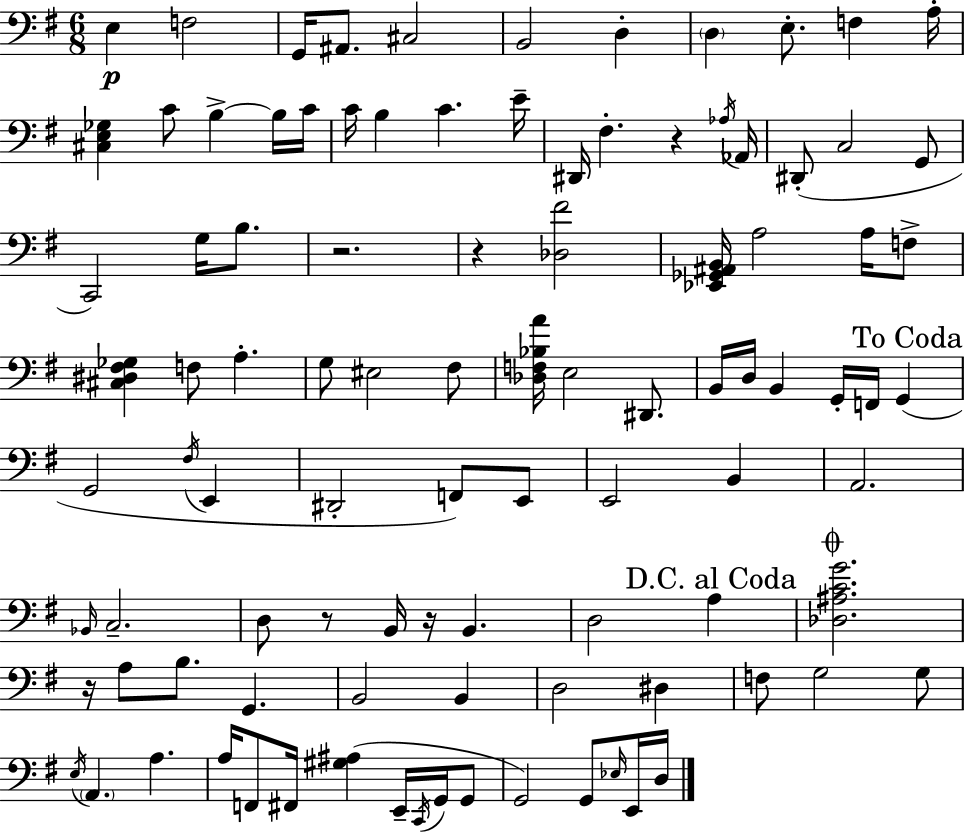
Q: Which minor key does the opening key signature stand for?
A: E minor